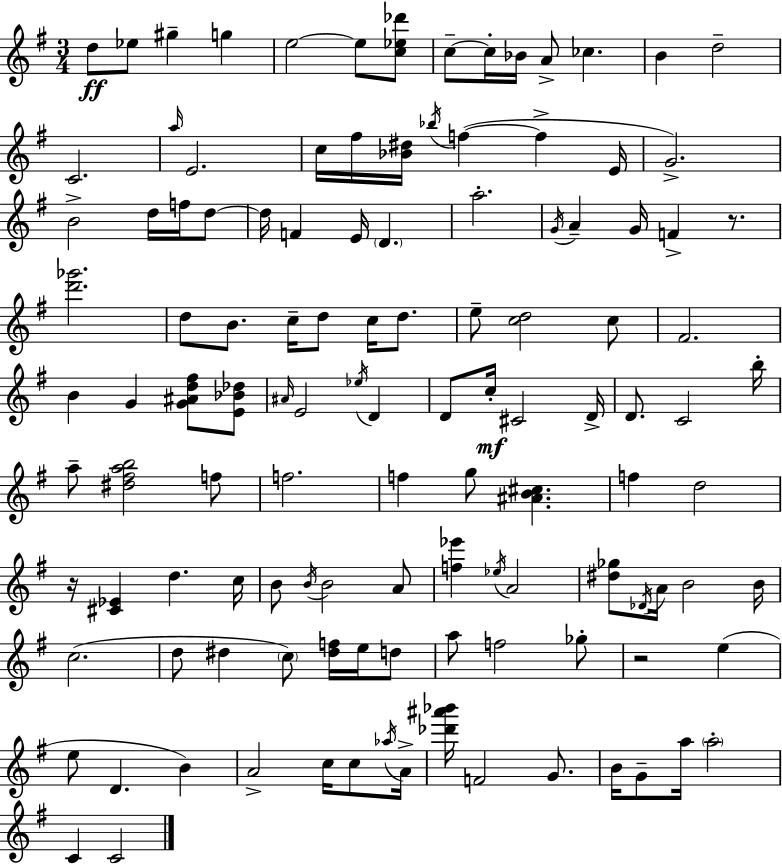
X:1
T:
M:3/4
L:1/8
K:Em
!ff!d _e !tenuto!^g2 =g2 | e4- e [c_e_d'] | !tenuto!c- .c/2 _B/2 !accent!A _c3 | B2 !tenuto!d4 |
C6 | {a/2} E6 | c/2 f/2 [_B^d]/2 {/_b/2} (=f2- !accent!=f2 E/2 | !accent!G6) |
!accent!B4 d/2 =f/2 d- | d/2 =F2 E/2 D3 | .a6 | {/G/2} !tenuto!A2 G/2 !accent!=F2 z3/2 |
[d'_g']6 | d B3/2 !tenuto!c/2 d c/2 d3/2 | !tenuto!e [cd]4 c | F6 |
B2 G2 [G^Adf] [E_B_d] | {^A/2} E4 {/_e/2} D2 | D !mf!.c/2 ^C4 !accent!D/2 | D3/2 C4 .b/2 |
!tenuto!a [^dfab]4 =f | =f6 | =f2 g [^AB^c]3 | =f2 d4 |
z/2 [^C_E]2 d3 =c/2 | B {/B/2} B4 A | [=f_e']2 {/_e/2} A4 | [^d_g] {/_D/2} A/2 B4 B/2 |
(c6 | d ^d2 c) [^d=f]/2 e/2 =d | a =f4 ._g | z4 (e2 |
e D3 B2) | !accent!A4 c/2 c {/_a/2} !accent!=A/2 | [_d'^a'_b']/2 =F4 G3/2 | B/2 !tenuto!G a/2 .a4 |
C2 C4 |]